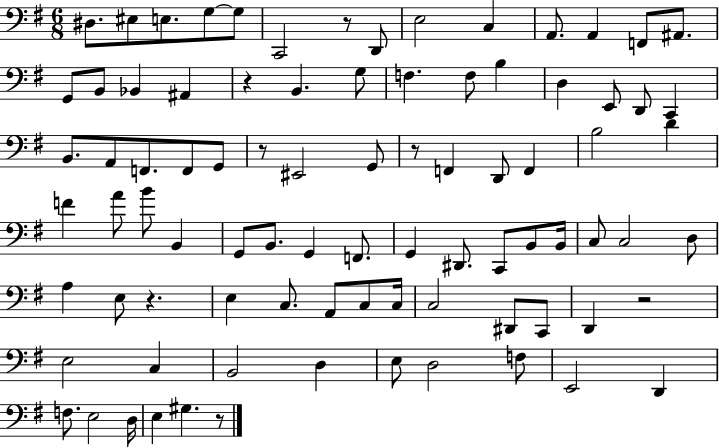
X:1
T:
M:6/8
L:1/8
K:G clef=bass
^D,3/2 ^E, =E,3/2 G,- G, | C,,4 z D,, | E,4 C,2 | A,,3/2 A,,2 =F,, ^A,,3/2 |
G,, B,, _B,,2 ^A,,2 | z2 B,,3 G, | =F,3 =F, B,2 | D,2 E,, D,, C,,2 |
B,,3/2 A,, =F,,3/2 =F,, G,, | z ^E,,4 G,, | z =F,,2 D,, =F,,2 | B,4 D2 |
=F2 A B B,,2 | G,, B,,3/2 G,,2 =F,,3/2 | G,,2 ^D,,3/2 C,, B,, B,,/2 | C, C,4 D, |
A,2 E, z3 | E,2 C,3/2 A,, C, C,/2 | C,4 ^D,, C,, | D,,2 z4 |
E,4 C,2 | B,,4 D,2 | E, D,4 =F, | E,,4 D,,2 |
=F,3/2 E,4 D,/2 | E,2 ^G,3 z |]